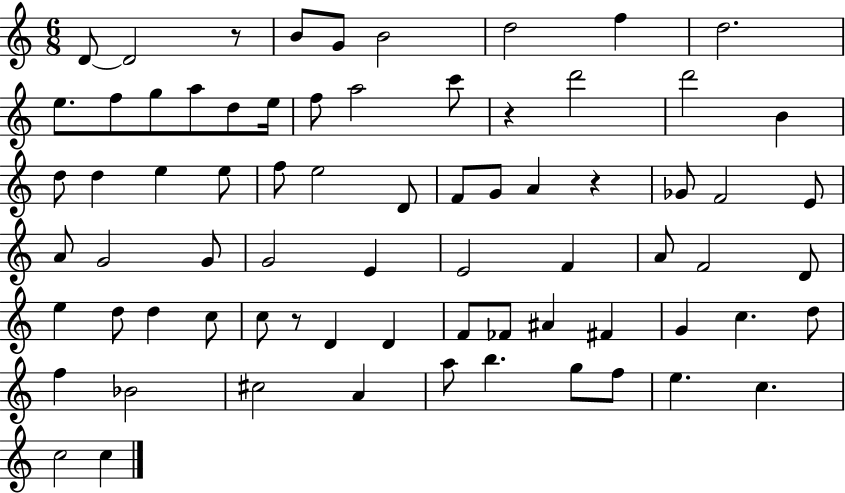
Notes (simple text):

D4/e D4/h R/e B4/e G4/e B4/h D5/h F5/q D5/h. E5/e. F5/e G5/e A5/e D5/e E5/s F5/e A5/h C6/e R/q D6/h D6/h B4/q D5/e D5/q E5/q E5/e F5/e E5/h D4/e F4/e G4/e A4/q R/q Gb4/e F4/h E4/e A4/e G4/h G4/e G4/h E4/q E4/h F4/q A4/e F4/h D4/e E5/q D5/e D5/q C5/e C5/e R/e D4/q D4/q F4/e Fb4/e A#4/q F#4/q G4/q C5/q. D5/e F5/q Bb4/h C#5/h A4/q A5/e B5/q. G5/e F5/e E5/q. C5/q. C5/h C5/q